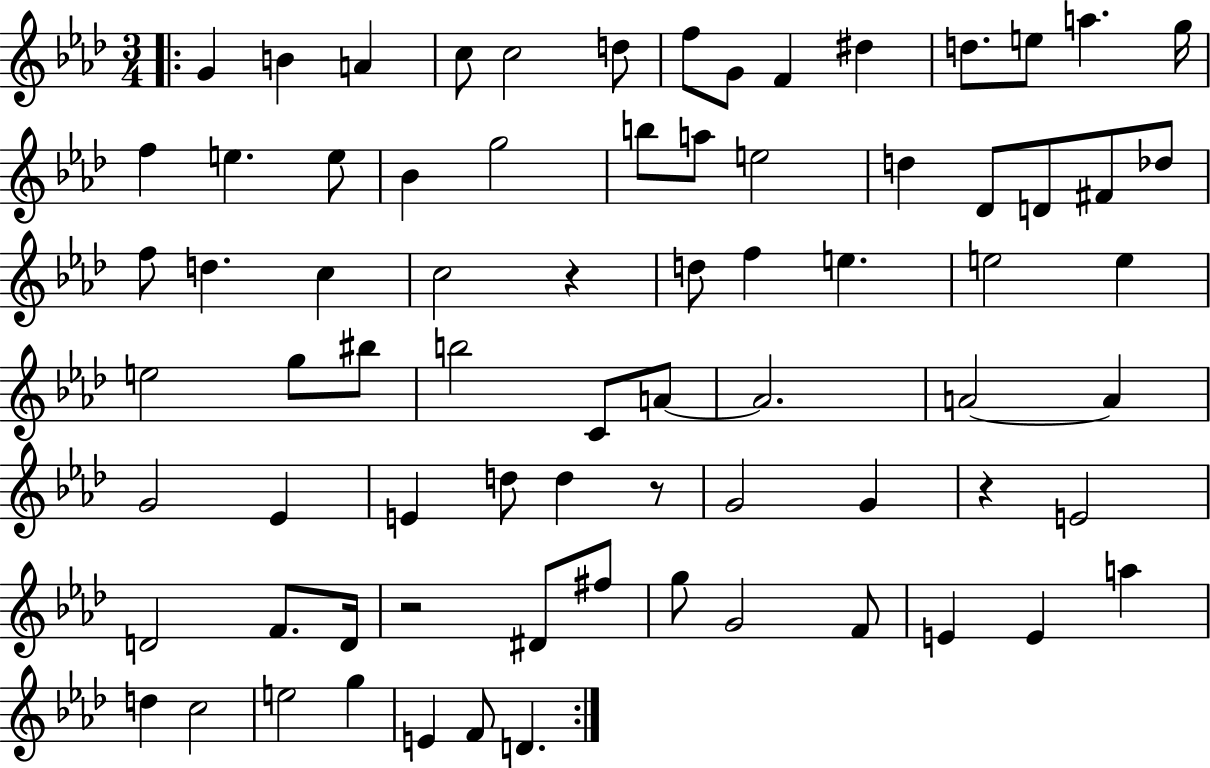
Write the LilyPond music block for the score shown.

{
  \clef treble
  \numericTimeSignature
  \time 3/4
  \key aes \major
  \repeat volta 2 { \bar ".|:" g'4 b'4 a'4 | c''8 c''2 d''8 | f''8 g'8 f'4 dis''4 | d''8. e''8 a''4. g''16 | \break f''4 e''4. e''8 | bes'4 g''2 | b''8 a''8 e''2 | d''4 des'8 d'8 fis'8 des''8 | \break f''8 d''4. c''4 | c''2 r4 | d''8 f''4 e''4. | e''2 e''4 | \break e''2 g''8 bis''8 | b''2 c'8 a'8~ | a'2. | a'2~ a'4 | \break g'2 ees'4 | e'4 d''8 d''4 r8 | g'2 g'4 | r4 e'2 | \break d'2 f'8. d'16 | r2 dis'8 fis''8 | g''8 g'2 f'8 | e'4 e'4 a''4 | \break d''4 c''2 | e''2 g''4 | e'4 f'8 d'4. | }
}